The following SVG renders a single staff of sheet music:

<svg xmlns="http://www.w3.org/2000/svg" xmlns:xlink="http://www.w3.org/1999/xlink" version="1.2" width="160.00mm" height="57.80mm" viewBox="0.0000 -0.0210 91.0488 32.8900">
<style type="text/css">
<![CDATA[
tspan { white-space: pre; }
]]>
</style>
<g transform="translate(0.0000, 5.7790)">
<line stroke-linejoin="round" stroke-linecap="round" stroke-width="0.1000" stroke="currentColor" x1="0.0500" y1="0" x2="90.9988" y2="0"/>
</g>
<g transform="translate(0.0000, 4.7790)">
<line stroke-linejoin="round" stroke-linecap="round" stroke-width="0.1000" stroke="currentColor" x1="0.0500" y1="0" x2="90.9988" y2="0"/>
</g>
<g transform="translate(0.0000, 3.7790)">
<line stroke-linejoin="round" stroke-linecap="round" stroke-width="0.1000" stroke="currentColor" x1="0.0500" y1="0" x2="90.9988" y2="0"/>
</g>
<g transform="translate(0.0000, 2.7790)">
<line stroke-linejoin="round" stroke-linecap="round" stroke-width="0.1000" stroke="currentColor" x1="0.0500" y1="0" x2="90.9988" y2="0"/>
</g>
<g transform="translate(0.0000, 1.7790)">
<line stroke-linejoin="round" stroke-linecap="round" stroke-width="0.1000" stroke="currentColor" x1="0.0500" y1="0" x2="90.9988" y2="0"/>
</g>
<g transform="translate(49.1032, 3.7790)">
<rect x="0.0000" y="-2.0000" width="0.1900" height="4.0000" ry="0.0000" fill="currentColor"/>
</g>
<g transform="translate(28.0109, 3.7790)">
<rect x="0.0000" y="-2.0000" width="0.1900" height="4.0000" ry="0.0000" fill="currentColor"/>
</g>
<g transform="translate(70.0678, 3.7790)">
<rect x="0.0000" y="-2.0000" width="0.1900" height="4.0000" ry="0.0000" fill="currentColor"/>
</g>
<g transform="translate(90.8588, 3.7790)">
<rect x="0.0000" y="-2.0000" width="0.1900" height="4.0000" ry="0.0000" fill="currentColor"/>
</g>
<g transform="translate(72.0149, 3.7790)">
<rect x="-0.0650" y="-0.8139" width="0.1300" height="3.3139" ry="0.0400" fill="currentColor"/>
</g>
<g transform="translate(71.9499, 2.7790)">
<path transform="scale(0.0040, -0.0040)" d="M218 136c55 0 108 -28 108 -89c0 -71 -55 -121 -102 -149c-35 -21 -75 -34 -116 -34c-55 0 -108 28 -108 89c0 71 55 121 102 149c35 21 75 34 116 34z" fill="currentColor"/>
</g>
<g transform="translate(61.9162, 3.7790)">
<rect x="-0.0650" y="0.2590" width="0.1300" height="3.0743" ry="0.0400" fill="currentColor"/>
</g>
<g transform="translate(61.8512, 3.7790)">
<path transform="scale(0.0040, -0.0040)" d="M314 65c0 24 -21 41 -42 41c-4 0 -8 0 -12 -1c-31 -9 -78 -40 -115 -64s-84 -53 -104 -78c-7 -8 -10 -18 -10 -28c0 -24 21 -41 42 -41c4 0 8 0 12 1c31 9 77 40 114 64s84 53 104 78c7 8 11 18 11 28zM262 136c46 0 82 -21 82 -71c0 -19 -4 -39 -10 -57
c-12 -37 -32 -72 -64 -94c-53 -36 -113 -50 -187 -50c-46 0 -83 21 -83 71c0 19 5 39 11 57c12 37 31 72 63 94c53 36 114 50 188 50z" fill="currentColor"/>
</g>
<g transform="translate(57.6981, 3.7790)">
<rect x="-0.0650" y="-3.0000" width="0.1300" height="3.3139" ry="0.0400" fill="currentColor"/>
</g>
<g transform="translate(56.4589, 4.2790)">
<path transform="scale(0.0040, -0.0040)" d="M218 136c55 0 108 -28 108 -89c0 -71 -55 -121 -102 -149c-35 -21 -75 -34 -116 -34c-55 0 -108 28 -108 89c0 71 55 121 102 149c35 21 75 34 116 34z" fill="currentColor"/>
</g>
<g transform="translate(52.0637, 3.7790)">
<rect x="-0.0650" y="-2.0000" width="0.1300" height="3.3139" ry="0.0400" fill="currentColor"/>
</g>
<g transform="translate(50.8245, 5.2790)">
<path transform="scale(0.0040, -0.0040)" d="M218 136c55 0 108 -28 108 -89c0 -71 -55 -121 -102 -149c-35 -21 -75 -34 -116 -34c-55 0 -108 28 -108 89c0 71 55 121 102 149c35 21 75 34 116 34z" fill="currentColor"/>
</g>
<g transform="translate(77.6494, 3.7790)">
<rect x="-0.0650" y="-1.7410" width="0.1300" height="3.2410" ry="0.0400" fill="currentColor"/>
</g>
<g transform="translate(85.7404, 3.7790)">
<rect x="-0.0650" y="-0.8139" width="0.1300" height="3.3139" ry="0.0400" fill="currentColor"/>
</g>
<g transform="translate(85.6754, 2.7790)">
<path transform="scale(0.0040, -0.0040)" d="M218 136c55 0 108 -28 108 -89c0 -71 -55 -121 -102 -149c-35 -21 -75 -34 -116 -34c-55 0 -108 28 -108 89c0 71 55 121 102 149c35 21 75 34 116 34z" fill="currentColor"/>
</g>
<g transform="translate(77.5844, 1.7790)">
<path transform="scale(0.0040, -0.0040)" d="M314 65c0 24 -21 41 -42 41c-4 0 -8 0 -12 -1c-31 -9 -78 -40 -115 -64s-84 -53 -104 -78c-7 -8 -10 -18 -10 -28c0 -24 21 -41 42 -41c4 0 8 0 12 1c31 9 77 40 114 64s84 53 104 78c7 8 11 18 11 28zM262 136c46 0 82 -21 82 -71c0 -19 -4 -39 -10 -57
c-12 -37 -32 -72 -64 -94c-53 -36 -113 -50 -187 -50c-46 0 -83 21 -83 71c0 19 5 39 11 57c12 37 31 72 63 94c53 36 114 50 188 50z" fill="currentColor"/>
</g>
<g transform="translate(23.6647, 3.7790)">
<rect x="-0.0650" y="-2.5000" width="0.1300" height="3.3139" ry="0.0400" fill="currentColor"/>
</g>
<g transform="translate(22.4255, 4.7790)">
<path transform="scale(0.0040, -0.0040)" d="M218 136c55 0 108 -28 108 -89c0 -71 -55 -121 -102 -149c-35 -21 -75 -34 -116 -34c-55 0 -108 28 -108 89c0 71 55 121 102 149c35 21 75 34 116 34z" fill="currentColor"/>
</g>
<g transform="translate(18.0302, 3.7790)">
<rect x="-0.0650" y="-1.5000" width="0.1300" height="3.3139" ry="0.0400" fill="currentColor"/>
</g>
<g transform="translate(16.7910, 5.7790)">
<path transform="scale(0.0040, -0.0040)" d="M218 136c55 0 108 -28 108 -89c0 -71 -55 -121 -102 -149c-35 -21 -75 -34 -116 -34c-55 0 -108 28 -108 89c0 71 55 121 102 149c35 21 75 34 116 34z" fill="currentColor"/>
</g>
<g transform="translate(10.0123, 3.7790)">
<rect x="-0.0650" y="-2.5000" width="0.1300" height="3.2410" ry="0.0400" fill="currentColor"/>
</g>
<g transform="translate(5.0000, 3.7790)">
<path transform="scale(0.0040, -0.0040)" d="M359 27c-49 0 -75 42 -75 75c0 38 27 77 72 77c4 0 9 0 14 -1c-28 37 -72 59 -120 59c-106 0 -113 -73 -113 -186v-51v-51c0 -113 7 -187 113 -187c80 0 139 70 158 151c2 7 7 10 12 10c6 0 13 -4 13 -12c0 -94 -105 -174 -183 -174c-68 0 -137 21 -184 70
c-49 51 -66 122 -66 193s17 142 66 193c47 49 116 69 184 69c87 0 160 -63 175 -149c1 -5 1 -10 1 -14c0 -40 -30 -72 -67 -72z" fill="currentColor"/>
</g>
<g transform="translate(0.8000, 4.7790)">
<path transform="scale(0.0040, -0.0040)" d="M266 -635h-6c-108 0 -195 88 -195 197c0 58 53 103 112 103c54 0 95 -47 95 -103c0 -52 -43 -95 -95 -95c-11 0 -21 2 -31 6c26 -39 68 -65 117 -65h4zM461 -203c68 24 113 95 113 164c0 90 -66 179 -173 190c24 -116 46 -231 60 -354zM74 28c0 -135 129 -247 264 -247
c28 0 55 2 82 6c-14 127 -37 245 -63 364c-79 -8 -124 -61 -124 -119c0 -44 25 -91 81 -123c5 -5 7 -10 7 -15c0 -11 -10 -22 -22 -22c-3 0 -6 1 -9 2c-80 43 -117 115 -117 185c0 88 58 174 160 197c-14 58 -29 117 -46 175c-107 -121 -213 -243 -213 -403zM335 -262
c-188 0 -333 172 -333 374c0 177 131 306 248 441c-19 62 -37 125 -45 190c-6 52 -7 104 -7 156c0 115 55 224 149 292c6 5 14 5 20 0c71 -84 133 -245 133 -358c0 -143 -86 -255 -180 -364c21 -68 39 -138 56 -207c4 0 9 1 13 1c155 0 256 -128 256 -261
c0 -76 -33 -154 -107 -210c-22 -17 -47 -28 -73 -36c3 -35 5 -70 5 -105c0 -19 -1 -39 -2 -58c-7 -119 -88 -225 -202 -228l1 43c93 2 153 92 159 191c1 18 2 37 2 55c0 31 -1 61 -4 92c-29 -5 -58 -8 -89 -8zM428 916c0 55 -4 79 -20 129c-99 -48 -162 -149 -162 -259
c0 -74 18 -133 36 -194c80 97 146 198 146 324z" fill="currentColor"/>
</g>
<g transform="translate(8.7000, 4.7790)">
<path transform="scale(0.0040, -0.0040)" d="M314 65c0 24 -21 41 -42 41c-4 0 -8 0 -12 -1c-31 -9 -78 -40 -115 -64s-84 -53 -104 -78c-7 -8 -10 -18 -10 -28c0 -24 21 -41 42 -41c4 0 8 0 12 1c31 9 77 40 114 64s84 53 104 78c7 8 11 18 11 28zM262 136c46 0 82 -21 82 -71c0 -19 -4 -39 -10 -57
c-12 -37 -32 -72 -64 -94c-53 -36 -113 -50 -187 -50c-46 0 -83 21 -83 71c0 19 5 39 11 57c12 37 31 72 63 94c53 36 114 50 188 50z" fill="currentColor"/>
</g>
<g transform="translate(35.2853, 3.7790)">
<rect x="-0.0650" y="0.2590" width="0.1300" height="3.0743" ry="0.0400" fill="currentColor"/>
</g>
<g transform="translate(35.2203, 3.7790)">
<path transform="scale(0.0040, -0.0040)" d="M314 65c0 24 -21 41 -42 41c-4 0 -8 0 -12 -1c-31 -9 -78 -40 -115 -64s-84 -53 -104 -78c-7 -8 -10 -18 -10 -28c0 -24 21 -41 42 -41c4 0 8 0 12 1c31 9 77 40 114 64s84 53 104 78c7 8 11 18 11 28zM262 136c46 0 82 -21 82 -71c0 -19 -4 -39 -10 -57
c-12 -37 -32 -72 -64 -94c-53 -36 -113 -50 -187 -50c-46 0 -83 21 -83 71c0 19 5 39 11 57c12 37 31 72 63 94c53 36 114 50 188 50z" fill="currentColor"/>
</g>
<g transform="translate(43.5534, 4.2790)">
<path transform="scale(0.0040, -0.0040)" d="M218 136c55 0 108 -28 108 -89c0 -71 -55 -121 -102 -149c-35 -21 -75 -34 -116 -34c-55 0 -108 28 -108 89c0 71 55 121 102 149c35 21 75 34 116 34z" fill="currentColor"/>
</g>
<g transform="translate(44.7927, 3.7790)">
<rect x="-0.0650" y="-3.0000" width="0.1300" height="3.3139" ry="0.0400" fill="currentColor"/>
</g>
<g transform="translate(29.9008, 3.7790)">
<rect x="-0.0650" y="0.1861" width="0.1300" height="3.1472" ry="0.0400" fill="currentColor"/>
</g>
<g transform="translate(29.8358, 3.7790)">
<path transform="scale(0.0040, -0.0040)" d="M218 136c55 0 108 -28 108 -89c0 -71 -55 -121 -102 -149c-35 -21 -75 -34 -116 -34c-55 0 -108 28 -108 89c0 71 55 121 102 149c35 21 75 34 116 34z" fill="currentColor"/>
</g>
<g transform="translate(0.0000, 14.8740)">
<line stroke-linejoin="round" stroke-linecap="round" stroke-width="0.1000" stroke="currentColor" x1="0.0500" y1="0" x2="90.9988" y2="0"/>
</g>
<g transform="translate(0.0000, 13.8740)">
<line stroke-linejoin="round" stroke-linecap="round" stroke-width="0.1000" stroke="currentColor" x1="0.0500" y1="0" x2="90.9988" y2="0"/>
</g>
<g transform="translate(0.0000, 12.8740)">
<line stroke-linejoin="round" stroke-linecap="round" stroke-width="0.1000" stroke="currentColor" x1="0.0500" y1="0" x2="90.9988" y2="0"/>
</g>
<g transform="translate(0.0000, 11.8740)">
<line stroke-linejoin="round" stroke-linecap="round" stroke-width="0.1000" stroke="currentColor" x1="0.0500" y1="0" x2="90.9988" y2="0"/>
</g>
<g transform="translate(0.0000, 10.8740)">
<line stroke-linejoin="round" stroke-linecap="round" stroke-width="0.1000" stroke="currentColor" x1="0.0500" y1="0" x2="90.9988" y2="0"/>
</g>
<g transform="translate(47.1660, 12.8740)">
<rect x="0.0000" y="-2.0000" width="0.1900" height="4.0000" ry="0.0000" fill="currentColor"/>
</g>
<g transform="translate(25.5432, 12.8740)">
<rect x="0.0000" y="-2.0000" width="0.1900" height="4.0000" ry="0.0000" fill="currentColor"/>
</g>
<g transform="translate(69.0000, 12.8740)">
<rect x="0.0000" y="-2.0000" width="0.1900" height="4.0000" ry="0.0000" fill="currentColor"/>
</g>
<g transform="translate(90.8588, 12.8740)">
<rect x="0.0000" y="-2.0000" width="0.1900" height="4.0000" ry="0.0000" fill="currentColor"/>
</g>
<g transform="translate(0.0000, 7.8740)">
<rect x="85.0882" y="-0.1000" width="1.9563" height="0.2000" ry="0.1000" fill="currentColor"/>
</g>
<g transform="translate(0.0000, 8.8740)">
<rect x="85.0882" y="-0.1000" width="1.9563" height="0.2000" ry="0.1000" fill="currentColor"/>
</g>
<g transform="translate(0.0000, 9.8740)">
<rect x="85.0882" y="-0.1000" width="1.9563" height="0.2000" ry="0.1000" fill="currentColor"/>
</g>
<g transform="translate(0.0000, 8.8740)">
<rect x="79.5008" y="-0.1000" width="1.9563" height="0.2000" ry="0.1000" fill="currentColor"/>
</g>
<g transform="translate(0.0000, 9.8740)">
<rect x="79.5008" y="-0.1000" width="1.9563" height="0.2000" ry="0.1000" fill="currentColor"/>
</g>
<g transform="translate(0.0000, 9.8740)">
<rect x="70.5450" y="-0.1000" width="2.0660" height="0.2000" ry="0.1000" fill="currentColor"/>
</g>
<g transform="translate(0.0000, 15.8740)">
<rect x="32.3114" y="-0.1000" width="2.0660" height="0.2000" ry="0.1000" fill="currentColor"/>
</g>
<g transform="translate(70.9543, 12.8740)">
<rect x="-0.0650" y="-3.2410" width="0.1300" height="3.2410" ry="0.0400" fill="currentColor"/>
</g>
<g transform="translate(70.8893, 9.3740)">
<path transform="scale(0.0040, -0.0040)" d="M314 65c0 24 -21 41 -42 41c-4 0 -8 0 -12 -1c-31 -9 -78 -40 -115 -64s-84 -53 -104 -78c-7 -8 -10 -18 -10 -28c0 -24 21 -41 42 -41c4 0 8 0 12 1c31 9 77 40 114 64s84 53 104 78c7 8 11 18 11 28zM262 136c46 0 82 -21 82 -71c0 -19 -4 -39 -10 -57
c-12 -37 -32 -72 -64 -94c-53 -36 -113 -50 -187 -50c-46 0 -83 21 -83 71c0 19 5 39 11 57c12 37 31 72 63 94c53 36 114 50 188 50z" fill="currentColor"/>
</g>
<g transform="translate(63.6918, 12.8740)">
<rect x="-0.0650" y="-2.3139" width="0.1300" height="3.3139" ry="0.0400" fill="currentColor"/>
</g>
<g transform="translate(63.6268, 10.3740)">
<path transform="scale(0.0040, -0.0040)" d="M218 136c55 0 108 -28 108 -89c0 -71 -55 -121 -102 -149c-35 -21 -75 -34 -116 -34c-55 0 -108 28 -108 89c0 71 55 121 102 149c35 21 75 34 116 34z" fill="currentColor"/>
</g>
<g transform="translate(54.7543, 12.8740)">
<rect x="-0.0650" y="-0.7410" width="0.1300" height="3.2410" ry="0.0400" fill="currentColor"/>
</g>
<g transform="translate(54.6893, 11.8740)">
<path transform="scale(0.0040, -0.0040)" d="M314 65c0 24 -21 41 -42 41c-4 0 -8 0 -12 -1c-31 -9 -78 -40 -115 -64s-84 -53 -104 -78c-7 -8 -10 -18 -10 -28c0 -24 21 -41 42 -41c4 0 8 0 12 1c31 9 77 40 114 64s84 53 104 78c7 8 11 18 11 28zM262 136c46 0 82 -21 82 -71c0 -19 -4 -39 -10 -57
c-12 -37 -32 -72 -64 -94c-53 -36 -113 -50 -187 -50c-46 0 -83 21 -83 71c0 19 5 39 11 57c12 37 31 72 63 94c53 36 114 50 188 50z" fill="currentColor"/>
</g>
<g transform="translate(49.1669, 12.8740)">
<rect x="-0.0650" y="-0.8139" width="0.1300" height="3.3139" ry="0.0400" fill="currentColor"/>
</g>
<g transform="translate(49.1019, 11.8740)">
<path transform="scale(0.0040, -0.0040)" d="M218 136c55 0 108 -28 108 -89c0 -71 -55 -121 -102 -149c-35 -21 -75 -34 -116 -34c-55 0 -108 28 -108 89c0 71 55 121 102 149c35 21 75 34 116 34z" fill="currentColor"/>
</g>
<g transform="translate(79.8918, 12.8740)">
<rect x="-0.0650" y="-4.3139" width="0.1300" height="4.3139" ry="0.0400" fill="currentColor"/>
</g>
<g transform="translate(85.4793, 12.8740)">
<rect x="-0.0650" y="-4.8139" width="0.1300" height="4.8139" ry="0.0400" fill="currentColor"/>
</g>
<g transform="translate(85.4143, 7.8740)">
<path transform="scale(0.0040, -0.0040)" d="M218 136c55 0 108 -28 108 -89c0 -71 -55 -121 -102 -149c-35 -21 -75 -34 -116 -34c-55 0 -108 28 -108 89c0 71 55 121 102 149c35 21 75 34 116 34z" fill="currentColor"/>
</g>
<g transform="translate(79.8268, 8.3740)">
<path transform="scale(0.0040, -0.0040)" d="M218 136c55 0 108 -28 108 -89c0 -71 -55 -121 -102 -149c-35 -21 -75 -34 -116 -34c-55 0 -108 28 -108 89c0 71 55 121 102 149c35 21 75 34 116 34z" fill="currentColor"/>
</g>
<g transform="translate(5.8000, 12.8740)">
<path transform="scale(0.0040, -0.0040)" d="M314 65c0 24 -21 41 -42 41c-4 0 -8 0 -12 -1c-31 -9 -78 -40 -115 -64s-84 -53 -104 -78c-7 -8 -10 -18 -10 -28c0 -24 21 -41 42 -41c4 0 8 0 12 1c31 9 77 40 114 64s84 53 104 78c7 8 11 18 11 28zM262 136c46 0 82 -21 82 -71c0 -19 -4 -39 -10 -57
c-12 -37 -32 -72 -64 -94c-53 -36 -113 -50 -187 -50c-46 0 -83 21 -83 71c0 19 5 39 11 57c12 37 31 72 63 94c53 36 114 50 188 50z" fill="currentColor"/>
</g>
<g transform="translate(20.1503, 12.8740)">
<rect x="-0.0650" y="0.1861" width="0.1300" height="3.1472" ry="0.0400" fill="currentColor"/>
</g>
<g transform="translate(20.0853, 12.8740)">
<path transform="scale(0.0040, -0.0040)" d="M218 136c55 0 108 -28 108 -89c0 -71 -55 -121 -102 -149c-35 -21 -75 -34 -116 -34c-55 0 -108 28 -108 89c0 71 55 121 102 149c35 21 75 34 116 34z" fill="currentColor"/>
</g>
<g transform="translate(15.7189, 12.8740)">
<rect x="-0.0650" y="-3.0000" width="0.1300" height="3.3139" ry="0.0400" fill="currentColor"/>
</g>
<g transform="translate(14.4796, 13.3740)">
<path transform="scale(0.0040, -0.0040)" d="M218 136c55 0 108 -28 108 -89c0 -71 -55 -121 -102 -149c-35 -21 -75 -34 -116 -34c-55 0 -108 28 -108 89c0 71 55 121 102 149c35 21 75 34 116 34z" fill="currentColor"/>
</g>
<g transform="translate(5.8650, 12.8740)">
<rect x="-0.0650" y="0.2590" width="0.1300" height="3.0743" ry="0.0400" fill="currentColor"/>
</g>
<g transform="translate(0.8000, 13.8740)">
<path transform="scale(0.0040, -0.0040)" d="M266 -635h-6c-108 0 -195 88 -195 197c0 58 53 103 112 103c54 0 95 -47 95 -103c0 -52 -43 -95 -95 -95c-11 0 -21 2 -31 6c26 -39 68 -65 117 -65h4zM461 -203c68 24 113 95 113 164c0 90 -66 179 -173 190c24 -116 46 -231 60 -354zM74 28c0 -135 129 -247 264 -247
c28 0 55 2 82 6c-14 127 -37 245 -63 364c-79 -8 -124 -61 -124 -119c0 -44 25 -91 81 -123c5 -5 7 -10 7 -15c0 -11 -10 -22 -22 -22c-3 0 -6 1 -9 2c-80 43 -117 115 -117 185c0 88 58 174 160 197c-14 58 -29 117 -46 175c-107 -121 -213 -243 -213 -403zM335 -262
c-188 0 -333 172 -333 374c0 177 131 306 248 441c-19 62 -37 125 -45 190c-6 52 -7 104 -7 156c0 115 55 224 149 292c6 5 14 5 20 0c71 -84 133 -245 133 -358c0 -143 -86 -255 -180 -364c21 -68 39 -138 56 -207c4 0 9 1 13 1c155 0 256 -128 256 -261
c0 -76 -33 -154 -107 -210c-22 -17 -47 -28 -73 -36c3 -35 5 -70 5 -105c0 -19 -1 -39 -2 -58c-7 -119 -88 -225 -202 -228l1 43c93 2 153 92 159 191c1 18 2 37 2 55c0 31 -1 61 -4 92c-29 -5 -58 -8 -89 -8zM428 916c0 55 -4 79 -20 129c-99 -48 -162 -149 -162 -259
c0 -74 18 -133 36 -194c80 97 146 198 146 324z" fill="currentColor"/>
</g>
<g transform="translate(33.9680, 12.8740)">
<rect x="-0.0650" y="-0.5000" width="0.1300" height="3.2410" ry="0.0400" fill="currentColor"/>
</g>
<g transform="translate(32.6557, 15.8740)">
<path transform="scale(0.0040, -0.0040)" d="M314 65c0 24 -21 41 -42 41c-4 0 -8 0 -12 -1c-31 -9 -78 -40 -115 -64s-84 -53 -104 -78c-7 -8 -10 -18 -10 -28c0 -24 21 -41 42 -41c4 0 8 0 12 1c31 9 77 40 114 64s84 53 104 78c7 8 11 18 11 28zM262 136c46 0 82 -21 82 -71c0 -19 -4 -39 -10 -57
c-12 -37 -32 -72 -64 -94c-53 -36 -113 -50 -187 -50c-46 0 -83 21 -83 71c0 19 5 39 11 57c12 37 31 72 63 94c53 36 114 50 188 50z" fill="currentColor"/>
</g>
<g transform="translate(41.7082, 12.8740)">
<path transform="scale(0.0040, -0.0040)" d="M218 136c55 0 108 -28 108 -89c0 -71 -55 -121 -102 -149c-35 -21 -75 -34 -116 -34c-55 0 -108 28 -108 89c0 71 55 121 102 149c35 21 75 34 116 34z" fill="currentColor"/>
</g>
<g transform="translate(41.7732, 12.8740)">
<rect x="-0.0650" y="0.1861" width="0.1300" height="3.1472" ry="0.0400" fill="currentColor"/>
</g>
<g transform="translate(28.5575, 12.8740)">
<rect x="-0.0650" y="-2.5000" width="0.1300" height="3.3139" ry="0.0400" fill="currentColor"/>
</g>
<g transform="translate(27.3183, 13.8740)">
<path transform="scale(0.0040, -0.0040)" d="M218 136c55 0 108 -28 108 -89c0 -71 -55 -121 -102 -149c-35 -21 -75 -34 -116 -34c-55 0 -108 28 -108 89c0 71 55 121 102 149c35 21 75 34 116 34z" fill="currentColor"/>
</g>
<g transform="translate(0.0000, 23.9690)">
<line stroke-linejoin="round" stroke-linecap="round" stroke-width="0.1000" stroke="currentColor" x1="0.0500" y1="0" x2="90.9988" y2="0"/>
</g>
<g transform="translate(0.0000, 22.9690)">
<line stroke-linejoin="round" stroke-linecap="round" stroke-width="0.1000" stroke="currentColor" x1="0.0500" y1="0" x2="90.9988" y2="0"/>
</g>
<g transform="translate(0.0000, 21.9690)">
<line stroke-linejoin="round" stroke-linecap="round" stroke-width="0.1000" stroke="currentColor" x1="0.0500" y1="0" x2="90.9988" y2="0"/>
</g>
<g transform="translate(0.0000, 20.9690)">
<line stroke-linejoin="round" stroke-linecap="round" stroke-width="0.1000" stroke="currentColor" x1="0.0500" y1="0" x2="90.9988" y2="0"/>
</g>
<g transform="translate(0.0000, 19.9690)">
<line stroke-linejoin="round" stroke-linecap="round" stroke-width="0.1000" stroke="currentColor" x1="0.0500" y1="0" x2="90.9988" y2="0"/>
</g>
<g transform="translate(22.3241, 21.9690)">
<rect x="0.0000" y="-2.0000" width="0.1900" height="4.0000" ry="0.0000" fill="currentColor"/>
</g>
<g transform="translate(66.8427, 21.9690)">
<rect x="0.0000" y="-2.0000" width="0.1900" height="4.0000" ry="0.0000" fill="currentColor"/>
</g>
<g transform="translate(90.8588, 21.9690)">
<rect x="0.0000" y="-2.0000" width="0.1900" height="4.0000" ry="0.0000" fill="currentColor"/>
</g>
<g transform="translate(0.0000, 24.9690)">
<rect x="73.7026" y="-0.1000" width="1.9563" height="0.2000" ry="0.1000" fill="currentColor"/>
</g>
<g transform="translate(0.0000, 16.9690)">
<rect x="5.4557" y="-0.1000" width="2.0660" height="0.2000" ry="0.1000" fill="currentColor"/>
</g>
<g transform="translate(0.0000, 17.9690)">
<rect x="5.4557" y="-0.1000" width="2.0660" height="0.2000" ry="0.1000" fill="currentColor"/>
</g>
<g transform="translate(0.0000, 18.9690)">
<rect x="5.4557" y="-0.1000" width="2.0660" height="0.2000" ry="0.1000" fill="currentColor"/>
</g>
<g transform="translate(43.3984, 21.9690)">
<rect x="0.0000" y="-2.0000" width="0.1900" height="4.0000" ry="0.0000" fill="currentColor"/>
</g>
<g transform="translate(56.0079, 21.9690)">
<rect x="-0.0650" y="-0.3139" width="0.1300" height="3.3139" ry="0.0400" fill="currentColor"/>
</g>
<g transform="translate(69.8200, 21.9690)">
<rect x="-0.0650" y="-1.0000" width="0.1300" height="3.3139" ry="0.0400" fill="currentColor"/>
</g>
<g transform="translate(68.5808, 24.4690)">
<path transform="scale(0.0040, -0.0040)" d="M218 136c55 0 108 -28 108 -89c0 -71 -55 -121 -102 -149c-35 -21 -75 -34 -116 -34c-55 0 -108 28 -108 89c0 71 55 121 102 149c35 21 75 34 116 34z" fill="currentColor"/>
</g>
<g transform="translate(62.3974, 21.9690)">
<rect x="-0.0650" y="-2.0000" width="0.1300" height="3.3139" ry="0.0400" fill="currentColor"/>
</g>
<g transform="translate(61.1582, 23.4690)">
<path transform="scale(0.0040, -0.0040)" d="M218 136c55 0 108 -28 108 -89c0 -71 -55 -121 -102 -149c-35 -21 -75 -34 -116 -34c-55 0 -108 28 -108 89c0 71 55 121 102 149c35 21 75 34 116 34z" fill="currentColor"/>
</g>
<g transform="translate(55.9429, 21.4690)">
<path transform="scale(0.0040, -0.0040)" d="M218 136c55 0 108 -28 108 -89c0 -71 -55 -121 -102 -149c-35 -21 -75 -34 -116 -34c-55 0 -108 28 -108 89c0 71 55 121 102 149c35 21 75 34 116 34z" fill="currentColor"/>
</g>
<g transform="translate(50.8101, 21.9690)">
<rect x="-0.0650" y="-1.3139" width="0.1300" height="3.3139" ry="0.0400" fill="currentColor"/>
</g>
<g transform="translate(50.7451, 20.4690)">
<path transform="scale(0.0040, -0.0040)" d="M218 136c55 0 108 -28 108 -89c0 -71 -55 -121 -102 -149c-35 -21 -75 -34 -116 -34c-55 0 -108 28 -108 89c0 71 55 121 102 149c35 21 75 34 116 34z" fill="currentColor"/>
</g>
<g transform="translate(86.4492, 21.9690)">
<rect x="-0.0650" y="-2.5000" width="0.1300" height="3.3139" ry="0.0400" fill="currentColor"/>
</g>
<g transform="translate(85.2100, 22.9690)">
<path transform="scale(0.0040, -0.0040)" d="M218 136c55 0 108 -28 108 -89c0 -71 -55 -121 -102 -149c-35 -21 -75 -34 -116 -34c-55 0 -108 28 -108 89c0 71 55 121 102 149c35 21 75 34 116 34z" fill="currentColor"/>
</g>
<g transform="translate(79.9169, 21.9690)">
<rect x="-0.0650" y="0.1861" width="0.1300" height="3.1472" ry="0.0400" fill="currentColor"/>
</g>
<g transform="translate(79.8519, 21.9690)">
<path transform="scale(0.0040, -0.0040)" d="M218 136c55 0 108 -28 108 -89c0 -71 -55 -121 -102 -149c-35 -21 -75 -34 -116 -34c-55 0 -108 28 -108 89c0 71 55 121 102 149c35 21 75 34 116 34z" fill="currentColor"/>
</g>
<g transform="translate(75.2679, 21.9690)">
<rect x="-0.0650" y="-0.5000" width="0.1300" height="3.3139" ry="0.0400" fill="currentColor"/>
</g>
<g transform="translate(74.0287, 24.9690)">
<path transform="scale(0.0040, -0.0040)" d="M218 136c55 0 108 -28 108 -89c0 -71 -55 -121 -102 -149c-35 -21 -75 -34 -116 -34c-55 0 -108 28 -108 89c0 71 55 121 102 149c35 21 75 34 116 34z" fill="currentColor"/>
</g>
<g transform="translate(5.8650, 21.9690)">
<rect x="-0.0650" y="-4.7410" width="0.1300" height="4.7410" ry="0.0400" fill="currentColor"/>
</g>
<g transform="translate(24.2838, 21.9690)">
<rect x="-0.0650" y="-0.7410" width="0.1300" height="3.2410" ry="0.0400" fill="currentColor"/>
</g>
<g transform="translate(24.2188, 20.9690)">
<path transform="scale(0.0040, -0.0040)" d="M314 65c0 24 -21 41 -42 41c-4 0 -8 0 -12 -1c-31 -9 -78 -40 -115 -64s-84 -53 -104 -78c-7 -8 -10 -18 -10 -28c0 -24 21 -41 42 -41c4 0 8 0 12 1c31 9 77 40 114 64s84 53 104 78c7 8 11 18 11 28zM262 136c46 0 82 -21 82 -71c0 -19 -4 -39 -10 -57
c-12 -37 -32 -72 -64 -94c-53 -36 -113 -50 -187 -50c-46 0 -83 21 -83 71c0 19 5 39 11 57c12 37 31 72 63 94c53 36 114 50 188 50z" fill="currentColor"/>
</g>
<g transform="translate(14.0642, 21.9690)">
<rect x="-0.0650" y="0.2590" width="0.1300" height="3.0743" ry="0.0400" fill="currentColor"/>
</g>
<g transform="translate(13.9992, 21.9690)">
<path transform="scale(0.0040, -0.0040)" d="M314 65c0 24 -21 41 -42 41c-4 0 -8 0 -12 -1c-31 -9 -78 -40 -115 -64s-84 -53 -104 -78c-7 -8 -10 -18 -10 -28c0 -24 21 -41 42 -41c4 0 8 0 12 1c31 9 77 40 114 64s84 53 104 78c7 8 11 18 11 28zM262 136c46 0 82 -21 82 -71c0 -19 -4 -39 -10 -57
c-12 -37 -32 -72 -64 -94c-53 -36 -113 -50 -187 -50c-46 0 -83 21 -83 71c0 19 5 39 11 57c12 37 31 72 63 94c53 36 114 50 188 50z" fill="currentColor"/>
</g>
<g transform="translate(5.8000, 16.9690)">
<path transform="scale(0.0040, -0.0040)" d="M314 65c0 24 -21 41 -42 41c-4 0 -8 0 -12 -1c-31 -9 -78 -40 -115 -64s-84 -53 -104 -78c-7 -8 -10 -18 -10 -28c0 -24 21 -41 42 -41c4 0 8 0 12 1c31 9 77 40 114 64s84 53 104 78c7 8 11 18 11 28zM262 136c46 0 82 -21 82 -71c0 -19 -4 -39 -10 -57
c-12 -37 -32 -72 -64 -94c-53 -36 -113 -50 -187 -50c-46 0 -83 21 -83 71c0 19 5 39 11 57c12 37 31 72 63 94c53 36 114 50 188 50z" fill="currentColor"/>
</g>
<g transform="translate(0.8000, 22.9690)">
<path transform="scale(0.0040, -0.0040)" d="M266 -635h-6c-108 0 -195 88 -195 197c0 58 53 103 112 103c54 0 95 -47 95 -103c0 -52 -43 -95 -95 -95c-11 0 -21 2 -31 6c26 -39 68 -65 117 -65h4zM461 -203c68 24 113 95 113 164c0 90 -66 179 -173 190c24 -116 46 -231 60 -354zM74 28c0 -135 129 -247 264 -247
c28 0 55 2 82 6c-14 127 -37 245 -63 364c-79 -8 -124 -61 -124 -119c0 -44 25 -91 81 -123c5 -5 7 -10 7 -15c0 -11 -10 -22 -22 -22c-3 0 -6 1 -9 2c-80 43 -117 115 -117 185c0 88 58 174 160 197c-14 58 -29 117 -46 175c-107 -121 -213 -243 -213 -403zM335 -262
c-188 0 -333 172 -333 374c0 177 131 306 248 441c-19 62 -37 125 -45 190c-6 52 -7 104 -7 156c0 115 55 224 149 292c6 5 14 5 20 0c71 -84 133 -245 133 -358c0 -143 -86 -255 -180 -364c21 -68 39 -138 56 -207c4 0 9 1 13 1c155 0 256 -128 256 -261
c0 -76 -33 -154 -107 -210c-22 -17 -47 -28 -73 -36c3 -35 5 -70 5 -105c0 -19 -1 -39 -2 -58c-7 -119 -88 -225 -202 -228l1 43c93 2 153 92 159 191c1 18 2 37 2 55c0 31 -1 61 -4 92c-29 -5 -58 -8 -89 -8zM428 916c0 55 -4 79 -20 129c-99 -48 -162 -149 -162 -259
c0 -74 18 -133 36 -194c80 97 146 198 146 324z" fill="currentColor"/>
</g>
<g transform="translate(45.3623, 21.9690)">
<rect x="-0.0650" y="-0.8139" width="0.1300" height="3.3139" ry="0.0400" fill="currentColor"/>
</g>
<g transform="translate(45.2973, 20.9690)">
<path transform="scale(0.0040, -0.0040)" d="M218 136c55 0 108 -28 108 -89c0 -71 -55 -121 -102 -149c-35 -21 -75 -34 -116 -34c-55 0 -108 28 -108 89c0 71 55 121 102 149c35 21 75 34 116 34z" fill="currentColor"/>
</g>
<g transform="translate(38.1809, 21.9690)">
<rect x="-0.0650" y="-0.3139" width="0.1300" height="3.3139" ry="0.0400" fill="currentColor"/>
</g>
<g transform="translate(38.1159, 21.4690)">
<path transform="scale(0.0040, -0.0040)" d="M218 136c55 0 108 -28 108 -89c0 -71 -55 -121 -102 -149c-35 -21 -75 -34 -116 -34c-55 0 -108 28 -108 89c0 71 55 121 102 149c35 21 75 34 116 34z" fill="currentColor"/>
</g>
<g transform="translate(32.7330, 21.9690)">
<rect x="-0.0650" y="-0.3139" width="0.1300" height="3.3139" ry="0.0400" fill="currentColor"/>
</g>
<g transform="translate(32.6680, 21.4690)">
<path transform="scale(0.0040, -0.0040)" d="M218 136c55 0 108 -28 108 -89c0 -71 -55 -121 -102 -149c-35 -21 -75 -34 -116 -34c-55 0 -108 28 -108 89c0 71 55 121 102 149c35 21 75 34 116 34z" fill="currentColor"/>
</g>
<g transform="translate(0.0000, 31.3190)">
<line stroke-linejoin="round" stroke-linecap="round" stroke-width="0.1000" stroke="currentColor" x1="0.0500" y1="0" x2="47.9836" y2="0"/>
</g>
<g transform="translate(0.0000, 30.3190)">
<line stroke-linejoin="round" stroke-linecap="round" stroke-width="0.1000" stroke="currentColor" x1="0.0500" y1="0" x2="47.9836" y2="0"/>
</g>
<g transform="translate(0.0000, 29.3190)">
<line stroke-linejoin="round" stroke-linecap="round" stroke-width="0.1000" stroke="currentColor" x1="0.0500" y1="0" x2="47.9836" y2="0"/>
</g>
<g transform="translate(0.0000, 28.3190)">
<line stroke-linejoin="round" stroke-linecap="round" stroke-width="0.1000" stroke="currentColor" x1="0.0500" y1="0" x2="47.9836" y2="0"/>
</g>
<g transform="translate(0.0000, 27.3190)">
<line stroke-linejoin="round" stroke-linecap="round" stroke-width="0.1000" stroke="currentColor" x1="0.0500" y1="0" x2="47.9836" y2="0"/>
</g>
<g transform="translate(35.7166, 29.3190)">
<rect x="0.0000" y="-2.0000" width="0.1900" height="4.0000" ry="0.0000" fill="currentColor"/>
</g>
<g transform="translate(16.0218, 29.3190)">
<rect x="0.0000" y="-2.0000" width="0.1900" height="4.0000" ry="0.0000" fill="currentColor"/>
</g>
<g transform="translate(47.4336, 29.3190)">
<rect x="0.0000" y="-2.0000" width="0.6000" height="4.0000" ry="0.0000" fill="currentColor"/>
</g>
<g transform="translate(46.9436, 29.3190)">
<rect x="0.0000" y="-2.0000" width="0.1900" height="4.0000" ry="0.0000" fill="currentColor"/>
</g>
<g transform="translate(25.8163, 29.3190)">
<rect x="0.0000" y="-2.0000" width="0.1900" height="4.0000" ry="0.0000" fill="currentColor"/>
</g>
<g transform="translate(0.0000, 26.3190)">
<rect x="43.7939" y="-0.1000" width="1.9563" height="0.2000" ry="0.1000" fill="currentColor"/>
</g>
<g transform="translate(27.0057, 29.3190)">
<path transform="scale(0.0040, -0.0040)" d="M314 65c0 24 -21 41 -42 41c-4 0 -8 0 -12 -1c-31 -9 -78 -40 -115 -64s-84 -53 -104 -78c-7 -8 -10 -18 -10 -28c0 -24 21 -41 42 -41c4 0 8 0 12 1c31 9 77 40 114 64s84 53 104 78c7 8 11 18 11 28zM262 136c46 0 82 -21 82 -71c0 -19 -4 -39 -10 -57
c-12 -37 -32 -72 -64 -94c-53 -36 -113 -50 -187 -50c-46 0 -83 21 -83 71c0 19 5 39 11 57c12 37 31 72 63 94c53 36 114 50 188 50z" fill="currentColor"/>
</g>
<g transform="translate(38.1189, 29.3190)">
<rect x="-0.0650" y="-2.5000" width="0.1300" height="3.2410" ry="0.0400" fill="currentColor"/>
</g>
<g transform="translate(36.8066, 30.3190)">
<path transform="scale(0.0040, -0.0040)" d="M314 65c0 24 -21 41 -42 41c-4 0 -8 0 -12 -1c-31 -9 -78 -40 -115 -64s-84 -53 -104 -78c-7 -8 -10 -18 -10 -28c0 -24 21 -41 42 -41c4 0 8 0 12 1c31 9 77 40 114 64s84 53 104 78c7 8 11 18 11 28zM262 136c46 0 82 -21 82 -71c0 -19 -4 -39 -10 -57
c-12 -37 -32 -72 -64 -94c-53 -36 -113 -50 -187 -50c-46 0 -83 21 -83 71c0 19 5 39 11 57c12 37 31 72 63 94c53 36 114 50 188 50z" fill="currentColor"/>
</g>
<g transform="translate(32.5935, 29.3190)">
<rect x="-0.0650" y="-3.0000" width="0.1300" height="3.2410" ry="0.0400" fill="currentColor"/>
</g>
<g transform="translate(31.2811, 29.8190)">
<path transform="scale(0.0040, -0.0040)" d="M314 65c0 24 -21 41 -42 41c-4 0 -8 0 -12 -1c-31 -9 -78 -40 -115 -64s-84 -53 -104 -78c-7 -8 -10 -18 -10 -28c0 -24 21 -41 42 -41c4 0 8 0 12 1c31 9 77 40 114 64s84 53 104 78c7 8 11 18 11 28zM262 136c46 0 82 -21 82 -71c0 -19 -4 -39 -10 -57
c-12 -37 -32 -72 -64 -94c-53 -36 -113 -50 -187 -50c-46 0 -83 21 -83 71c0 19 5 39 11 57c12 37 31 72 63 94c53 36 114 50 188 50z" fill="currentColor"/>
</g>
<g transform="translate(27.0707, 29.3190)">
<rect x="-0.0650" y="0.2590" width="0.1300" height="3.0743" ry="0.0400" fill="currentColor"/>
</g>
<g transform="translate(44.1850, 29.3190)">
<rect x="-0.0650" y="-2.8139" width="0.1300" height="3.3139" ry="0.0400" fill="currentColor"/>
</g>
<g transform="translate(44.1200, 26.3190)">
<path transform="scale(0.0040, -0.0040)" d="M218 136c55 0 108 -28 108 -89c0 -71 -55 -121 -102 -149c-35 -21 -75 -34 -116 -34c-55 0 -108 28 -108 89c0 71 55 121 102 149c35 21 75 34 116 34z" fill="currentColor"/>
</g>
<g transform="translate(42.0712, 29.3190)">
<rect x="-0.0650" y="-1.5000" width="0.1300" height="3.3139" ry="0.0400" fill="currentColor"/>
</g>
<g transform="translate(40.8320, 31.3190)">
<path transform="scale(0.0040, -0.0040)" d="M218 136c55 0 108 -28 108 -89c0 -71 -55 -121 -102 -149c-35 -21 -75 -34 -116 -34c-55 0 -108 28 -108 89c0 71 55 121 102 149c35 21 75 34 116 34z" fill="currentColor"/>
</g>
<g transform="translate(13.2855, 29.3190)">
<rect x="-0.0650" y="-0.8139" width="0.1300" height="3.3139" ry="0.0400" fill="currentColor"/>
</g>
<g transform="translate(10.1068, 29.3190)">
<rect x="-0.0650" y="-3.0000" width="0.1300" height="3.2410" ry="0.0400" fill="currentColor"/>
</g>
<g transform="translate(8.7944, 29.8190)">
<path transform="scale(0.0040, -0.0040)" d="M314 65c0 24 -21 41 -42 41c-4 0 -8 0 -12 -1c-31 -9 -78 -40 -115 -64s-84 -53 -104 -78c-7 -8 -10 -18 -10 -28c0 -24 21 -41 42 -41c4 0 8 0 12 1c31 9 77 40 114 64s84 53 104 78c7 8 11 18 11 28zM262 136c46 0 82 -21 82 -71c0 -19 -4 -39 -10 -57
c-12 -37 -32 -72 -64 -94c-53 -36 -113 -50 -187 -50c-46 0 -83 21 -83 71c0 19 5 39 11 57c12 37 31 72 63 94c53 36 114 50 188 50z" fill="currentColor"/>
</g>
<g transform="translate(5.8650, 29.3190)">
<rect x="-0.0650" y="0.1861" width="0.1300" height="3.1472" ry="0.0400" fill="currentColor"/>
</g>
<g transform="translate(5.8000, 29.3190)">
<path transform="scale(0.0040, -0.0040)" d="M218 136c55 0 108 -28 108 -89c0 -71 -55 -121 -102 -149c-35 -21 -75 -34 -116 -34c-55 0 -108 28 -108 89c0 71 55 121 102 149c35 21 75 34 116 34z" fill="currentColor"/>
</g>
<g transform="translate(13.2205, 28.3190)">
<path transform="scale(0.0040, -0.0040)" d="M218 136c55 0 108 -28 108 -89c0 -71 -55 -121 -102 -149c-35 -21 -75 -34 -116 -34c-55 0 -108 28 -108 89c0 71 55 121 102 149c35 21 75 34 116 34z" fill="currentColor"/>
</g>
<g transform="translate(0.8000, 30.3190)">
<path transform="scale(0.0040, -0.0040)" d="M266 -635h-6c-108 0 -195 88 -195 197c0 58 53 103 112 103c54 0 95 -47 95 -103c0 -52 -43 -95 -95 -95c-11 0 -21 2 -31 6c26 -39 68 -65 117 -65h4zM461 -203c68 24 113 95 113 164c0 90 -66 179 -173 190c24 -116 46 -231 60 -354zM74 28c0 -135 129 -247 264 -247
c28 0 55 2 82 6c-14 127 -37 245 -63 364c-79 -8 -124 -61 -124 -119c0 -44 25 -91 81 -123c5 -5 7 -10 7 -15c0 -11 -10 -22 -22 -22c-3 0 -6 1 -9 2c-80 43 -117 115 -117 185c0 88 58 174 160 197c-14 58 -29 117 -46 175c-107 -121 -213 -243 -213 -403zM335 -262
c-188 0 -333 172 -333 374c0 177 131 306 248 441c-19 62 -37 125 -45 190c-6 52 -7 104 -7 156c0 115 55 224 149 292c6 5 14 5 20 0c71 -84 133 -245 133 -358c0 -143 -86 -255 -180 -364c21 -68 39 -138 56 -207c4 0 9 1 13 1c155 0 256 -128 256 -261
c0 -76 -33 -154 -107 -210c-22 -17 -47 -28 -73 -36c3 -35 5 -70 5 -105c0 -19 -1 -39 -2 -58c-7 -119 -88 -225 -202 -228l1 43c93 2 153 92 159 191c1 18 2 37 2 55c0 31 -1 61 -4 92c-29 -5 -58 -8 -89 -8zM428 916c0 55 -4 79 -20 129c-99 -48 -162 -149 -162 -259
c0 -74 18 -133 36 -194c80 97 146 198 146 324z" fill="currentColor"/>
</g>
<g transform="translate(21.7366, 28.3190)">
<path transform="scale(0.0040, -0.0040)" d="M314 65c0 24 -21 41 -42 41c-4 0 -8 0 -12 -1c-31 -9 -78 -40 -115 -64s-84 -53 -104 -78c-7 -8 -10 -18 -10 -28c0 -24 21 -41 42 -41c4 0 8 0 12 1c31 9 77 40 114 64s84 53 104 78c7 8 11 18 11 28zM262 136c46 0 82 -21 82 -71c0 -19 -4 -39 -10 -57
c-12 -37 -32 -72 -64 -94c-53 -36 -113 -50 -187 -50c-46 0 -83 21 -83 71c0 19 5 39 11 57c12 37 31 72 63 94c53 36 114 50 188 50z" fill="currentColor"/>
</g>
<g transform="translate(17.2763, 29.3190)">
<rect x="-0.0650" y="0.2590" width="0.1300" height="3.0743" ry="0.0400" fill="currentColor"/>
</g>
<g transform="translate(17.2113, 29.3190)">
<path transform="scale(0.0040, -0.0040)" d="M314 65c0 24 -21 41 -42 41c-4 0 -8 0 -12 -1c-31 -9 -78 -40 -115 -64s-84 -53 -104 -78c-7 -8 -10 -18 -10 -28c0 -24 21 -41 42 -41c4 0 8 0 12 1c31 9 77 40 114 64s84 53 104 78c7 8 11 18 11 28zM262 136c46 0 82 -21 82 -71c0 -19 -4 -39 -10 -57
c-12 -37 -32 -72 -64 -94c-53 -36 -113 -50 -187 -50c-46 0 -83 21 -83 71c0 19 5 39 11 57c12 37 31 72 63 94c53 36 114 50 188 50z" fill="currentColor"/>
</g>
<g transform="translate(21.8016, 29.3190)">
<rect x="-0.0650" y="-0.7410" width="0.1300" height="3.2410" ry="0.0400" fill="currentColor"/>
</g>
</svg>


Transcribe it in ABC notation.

X:1
T:
M:C
L:1/8
K:C
G4 E2 G2 | B2 B4 A2 | F2 A2 B4 | d2 f4 d2 |
B4 A2 B2 | G2 C4 B2 | d2 d4 g2 | b4 d'2 e'2 |
e'4 B4 | d4 c2 c2 | d2 e2 c2 F2 | D2 C2 B2 G2 |
B2 A4 d2 | B4 d4 | B4 A4 | G4 E2 a2 |]